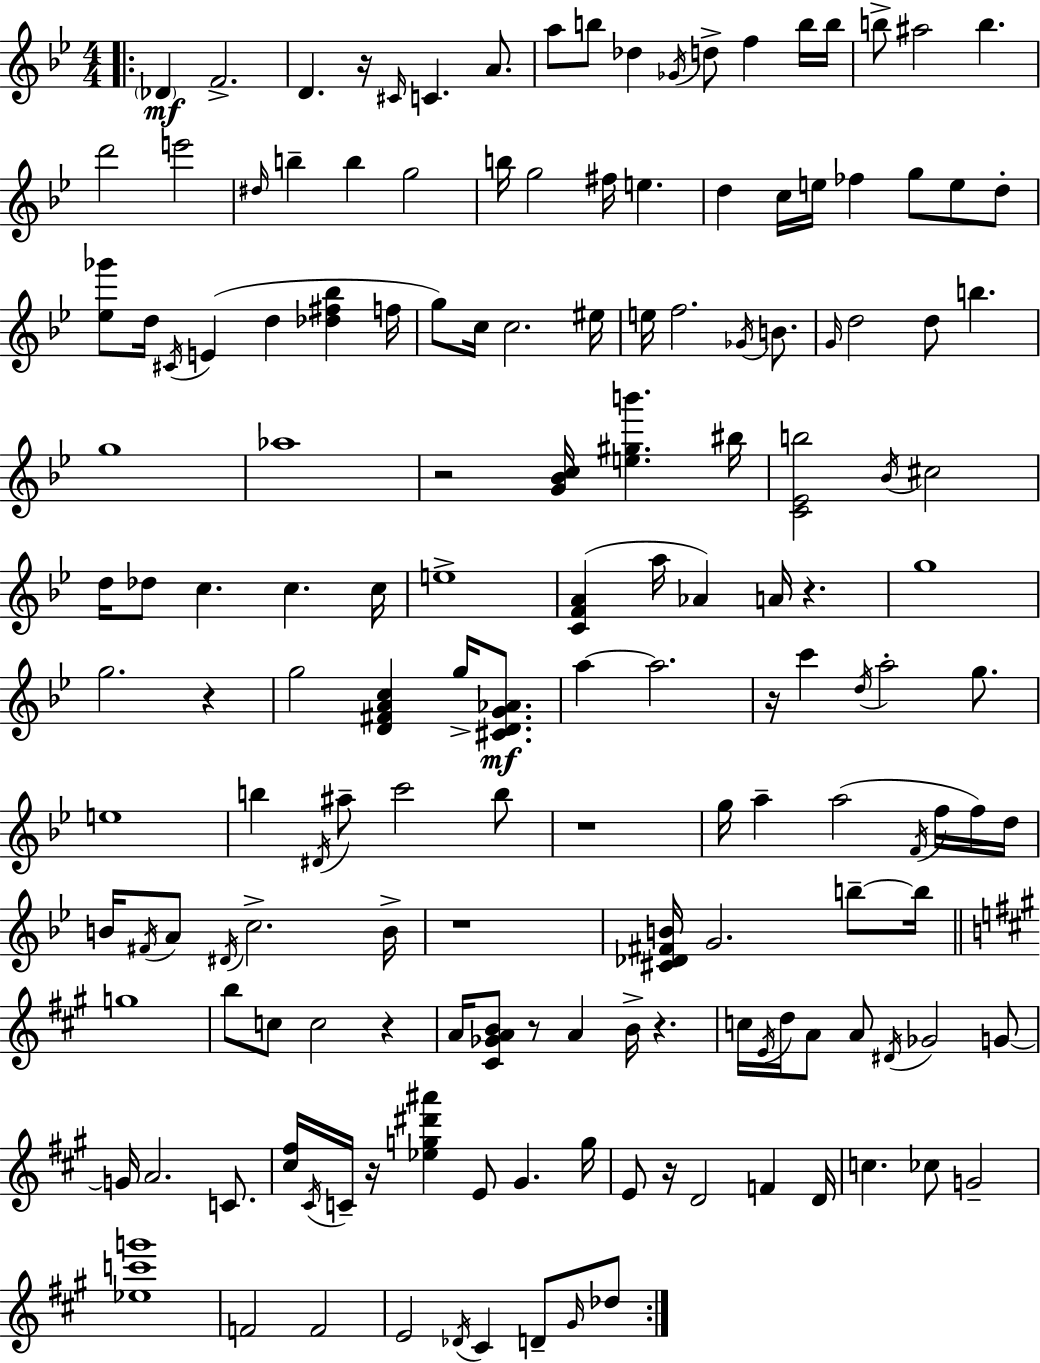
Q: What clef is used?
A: treble